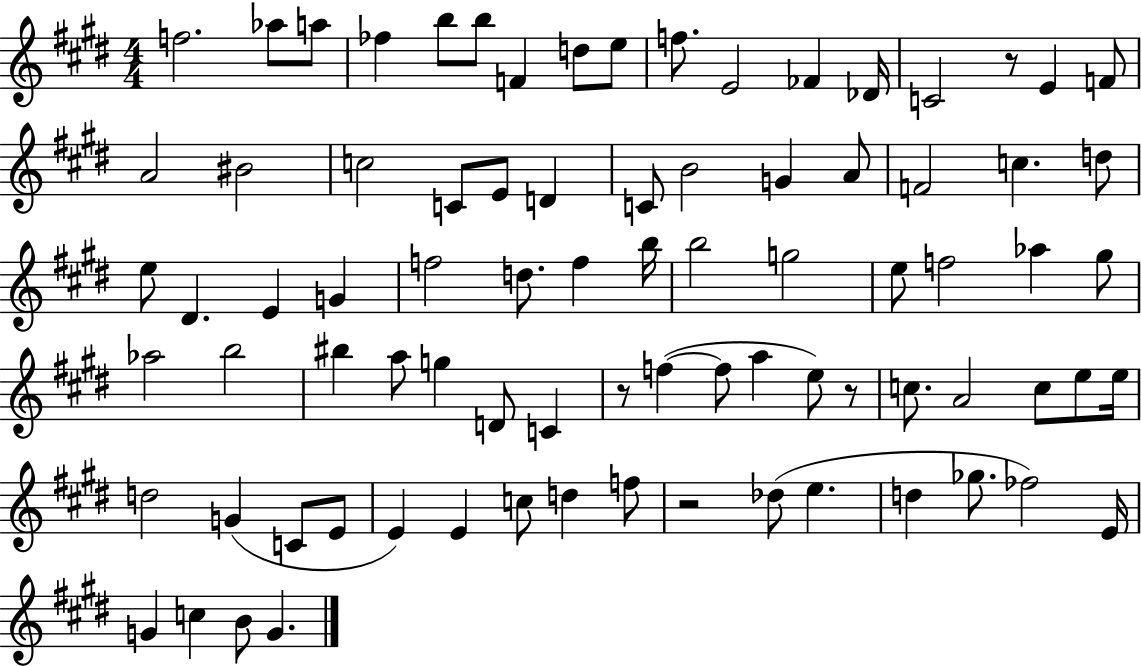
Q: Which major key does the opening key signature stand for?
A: E major